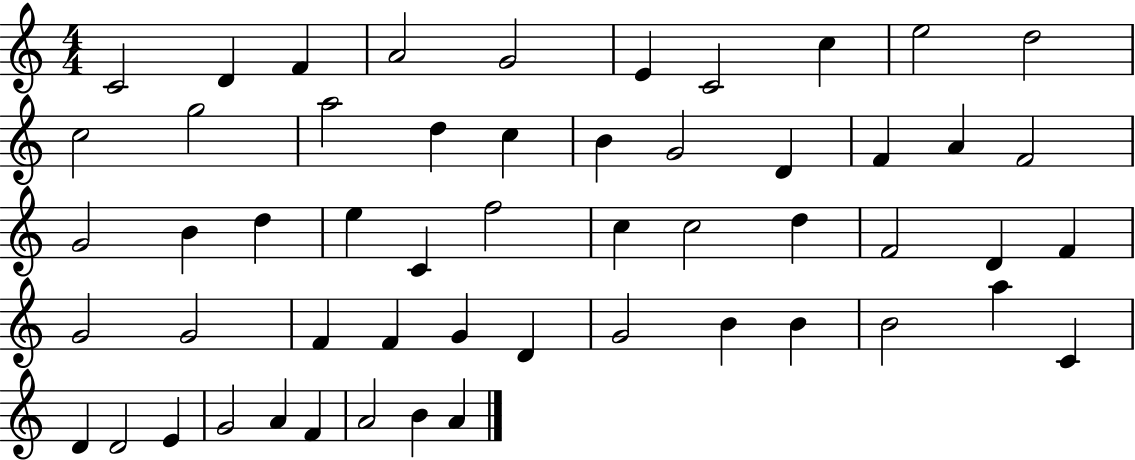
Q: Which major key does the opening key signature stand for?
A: C major